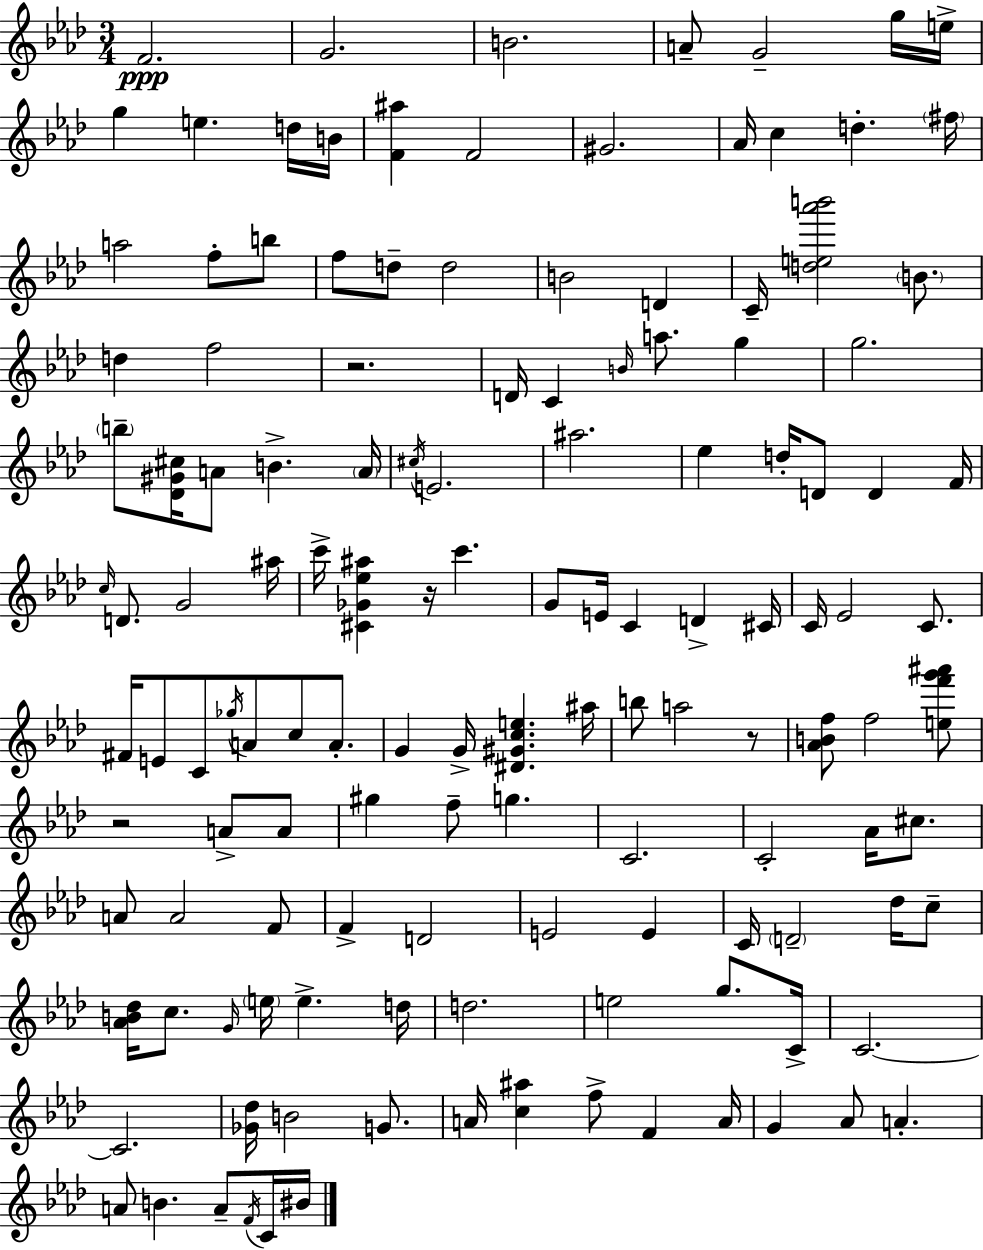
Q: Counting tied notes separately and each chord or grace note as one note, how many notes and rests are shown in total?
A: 134